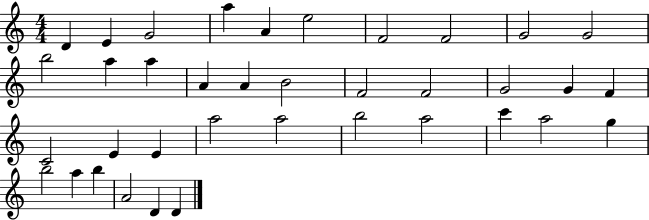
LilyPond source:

{
  \clef treble
  \numericTimeSignature
  \time 4/4
  \key c \major
  d'4 e'4 g'2 | a''4 a'4 e''2 | f'2 f'2 | g'2 g'2 | \break b''2 a''4 a''4 | a'4 a'4 b'2 | f'2 f'2 | g'2 g'4 f'4 | \break c'2 e'4 e'4 | a''2 a''2 | b''2 a''2 | c'''4 a''2 g''4 | \break b''2 a''4 b''4 | a'2 d'4 d'4 | \bar "|."
}